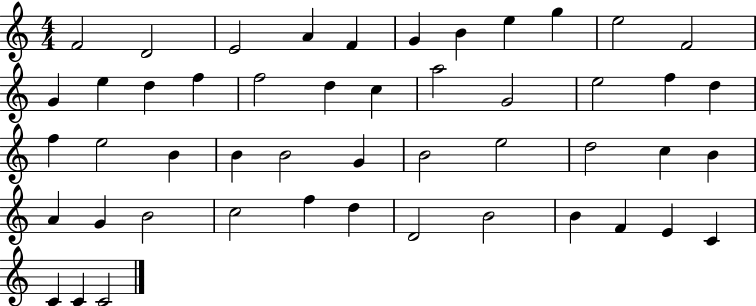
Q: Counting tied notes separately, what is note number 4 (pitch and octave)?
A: A4